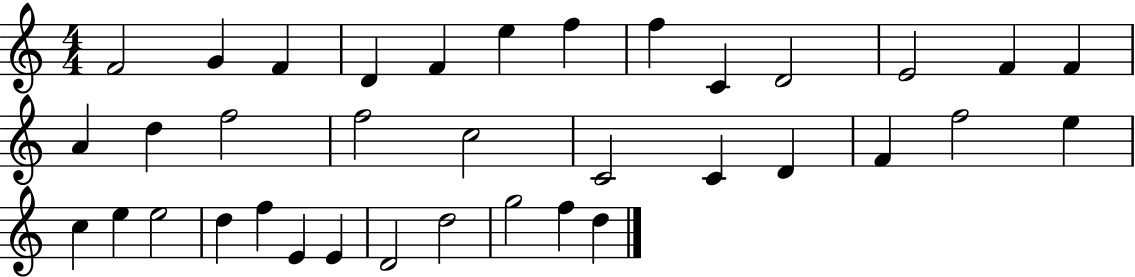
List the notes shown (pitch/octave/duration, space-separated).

F4/h G4/q F4/q D4/q F4/q E5/q F5/q F5/q C4/q D4/h E4/h F4/q F4/q A4/q D5/q F5/h F5/h C5/h C4/h C4/q D4/q F4/q F5/h E5/q C5/q E5/q E5/h D5/q F5/q E4/q E4/q D4/h D5/h G5/h F5/q D5/q